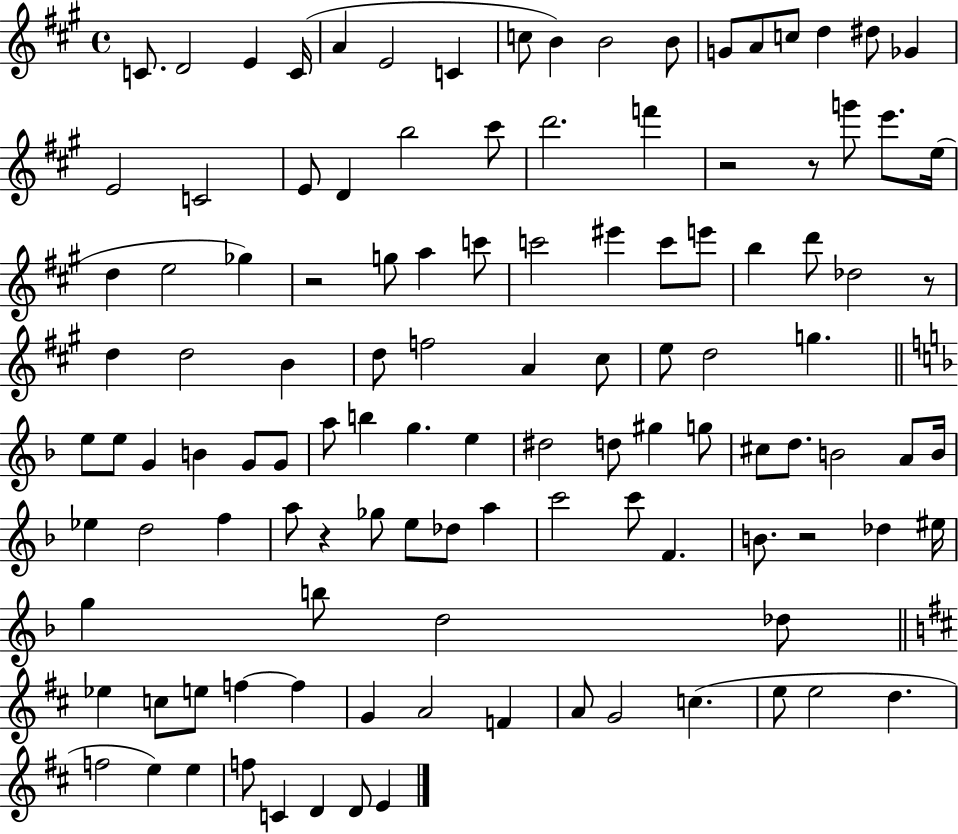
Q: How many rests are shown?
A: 6